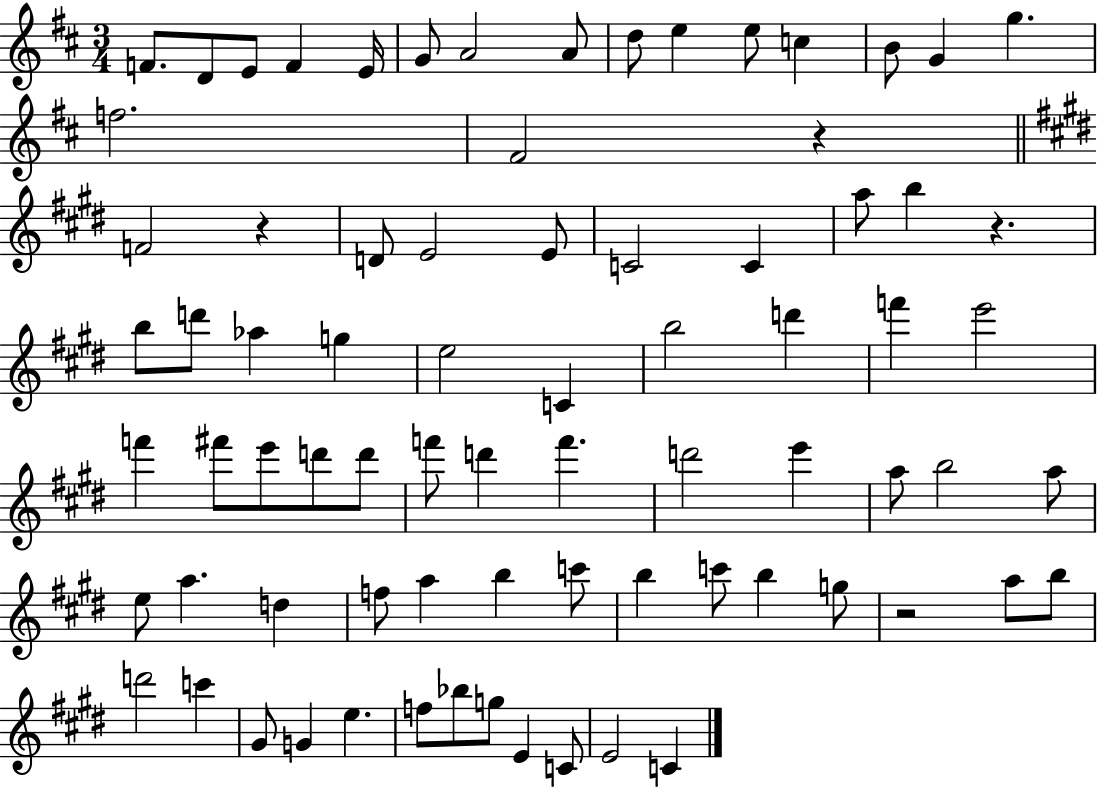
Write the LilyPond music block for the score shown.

{
  \clef treble
  \numericTimeSignature
  \time 3/4
  \key d \major
  f'8. d'8 e'8 f'4 e'16 | g'8 a'2 a'8 | d''8 e''4 e''8 c''4 | b'8 g'4 g''4. | \break f''2. | fis'2 r4 | \bar "||" \break \key e \major f'2 r4 | d'8 e'2 e'8 | c'2 c'4 | a''8 b''4 r4. | \break b''8 d'''8 aes''4 g''4 | e''2 c'4 | b''2 d'''4 | f'''4 e'''2 | \break f'''4 fis'''8 e'''8 d'''8 d'''8 | f'''8 d'''4 f'''4. | d'''2 e'''4 | a''8 b''2 a''8 | \break e''8 a''4. d''4 | f''8 a''4 b''4 c'''8 | b''4 c'''8 b''4 g''8 | r2 a''8 b''8 | \break d'''2 c'''4 | gis'8 g'4 e''4. | f''8 bes''8 g''8 e'4 c'8 | e'2 c'4 | \break \bar "|."
}